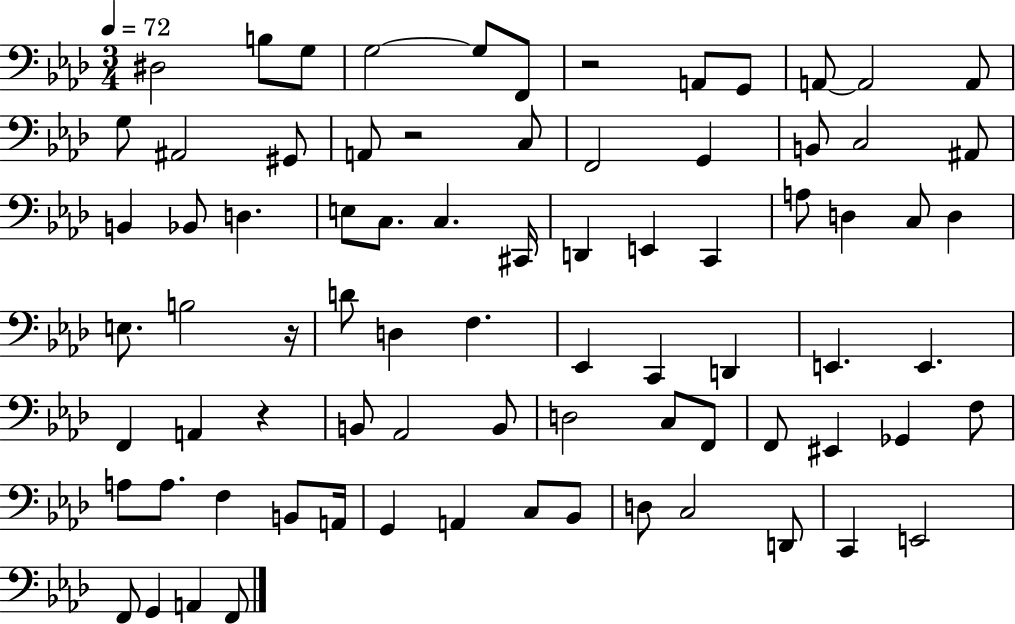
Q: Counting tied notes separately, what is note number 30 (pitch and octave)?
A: E2